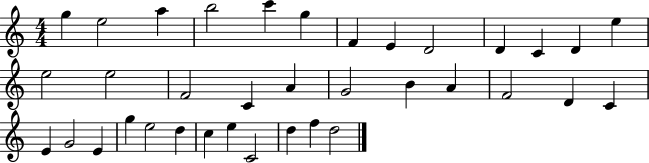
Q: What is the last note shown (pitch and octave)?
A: D5